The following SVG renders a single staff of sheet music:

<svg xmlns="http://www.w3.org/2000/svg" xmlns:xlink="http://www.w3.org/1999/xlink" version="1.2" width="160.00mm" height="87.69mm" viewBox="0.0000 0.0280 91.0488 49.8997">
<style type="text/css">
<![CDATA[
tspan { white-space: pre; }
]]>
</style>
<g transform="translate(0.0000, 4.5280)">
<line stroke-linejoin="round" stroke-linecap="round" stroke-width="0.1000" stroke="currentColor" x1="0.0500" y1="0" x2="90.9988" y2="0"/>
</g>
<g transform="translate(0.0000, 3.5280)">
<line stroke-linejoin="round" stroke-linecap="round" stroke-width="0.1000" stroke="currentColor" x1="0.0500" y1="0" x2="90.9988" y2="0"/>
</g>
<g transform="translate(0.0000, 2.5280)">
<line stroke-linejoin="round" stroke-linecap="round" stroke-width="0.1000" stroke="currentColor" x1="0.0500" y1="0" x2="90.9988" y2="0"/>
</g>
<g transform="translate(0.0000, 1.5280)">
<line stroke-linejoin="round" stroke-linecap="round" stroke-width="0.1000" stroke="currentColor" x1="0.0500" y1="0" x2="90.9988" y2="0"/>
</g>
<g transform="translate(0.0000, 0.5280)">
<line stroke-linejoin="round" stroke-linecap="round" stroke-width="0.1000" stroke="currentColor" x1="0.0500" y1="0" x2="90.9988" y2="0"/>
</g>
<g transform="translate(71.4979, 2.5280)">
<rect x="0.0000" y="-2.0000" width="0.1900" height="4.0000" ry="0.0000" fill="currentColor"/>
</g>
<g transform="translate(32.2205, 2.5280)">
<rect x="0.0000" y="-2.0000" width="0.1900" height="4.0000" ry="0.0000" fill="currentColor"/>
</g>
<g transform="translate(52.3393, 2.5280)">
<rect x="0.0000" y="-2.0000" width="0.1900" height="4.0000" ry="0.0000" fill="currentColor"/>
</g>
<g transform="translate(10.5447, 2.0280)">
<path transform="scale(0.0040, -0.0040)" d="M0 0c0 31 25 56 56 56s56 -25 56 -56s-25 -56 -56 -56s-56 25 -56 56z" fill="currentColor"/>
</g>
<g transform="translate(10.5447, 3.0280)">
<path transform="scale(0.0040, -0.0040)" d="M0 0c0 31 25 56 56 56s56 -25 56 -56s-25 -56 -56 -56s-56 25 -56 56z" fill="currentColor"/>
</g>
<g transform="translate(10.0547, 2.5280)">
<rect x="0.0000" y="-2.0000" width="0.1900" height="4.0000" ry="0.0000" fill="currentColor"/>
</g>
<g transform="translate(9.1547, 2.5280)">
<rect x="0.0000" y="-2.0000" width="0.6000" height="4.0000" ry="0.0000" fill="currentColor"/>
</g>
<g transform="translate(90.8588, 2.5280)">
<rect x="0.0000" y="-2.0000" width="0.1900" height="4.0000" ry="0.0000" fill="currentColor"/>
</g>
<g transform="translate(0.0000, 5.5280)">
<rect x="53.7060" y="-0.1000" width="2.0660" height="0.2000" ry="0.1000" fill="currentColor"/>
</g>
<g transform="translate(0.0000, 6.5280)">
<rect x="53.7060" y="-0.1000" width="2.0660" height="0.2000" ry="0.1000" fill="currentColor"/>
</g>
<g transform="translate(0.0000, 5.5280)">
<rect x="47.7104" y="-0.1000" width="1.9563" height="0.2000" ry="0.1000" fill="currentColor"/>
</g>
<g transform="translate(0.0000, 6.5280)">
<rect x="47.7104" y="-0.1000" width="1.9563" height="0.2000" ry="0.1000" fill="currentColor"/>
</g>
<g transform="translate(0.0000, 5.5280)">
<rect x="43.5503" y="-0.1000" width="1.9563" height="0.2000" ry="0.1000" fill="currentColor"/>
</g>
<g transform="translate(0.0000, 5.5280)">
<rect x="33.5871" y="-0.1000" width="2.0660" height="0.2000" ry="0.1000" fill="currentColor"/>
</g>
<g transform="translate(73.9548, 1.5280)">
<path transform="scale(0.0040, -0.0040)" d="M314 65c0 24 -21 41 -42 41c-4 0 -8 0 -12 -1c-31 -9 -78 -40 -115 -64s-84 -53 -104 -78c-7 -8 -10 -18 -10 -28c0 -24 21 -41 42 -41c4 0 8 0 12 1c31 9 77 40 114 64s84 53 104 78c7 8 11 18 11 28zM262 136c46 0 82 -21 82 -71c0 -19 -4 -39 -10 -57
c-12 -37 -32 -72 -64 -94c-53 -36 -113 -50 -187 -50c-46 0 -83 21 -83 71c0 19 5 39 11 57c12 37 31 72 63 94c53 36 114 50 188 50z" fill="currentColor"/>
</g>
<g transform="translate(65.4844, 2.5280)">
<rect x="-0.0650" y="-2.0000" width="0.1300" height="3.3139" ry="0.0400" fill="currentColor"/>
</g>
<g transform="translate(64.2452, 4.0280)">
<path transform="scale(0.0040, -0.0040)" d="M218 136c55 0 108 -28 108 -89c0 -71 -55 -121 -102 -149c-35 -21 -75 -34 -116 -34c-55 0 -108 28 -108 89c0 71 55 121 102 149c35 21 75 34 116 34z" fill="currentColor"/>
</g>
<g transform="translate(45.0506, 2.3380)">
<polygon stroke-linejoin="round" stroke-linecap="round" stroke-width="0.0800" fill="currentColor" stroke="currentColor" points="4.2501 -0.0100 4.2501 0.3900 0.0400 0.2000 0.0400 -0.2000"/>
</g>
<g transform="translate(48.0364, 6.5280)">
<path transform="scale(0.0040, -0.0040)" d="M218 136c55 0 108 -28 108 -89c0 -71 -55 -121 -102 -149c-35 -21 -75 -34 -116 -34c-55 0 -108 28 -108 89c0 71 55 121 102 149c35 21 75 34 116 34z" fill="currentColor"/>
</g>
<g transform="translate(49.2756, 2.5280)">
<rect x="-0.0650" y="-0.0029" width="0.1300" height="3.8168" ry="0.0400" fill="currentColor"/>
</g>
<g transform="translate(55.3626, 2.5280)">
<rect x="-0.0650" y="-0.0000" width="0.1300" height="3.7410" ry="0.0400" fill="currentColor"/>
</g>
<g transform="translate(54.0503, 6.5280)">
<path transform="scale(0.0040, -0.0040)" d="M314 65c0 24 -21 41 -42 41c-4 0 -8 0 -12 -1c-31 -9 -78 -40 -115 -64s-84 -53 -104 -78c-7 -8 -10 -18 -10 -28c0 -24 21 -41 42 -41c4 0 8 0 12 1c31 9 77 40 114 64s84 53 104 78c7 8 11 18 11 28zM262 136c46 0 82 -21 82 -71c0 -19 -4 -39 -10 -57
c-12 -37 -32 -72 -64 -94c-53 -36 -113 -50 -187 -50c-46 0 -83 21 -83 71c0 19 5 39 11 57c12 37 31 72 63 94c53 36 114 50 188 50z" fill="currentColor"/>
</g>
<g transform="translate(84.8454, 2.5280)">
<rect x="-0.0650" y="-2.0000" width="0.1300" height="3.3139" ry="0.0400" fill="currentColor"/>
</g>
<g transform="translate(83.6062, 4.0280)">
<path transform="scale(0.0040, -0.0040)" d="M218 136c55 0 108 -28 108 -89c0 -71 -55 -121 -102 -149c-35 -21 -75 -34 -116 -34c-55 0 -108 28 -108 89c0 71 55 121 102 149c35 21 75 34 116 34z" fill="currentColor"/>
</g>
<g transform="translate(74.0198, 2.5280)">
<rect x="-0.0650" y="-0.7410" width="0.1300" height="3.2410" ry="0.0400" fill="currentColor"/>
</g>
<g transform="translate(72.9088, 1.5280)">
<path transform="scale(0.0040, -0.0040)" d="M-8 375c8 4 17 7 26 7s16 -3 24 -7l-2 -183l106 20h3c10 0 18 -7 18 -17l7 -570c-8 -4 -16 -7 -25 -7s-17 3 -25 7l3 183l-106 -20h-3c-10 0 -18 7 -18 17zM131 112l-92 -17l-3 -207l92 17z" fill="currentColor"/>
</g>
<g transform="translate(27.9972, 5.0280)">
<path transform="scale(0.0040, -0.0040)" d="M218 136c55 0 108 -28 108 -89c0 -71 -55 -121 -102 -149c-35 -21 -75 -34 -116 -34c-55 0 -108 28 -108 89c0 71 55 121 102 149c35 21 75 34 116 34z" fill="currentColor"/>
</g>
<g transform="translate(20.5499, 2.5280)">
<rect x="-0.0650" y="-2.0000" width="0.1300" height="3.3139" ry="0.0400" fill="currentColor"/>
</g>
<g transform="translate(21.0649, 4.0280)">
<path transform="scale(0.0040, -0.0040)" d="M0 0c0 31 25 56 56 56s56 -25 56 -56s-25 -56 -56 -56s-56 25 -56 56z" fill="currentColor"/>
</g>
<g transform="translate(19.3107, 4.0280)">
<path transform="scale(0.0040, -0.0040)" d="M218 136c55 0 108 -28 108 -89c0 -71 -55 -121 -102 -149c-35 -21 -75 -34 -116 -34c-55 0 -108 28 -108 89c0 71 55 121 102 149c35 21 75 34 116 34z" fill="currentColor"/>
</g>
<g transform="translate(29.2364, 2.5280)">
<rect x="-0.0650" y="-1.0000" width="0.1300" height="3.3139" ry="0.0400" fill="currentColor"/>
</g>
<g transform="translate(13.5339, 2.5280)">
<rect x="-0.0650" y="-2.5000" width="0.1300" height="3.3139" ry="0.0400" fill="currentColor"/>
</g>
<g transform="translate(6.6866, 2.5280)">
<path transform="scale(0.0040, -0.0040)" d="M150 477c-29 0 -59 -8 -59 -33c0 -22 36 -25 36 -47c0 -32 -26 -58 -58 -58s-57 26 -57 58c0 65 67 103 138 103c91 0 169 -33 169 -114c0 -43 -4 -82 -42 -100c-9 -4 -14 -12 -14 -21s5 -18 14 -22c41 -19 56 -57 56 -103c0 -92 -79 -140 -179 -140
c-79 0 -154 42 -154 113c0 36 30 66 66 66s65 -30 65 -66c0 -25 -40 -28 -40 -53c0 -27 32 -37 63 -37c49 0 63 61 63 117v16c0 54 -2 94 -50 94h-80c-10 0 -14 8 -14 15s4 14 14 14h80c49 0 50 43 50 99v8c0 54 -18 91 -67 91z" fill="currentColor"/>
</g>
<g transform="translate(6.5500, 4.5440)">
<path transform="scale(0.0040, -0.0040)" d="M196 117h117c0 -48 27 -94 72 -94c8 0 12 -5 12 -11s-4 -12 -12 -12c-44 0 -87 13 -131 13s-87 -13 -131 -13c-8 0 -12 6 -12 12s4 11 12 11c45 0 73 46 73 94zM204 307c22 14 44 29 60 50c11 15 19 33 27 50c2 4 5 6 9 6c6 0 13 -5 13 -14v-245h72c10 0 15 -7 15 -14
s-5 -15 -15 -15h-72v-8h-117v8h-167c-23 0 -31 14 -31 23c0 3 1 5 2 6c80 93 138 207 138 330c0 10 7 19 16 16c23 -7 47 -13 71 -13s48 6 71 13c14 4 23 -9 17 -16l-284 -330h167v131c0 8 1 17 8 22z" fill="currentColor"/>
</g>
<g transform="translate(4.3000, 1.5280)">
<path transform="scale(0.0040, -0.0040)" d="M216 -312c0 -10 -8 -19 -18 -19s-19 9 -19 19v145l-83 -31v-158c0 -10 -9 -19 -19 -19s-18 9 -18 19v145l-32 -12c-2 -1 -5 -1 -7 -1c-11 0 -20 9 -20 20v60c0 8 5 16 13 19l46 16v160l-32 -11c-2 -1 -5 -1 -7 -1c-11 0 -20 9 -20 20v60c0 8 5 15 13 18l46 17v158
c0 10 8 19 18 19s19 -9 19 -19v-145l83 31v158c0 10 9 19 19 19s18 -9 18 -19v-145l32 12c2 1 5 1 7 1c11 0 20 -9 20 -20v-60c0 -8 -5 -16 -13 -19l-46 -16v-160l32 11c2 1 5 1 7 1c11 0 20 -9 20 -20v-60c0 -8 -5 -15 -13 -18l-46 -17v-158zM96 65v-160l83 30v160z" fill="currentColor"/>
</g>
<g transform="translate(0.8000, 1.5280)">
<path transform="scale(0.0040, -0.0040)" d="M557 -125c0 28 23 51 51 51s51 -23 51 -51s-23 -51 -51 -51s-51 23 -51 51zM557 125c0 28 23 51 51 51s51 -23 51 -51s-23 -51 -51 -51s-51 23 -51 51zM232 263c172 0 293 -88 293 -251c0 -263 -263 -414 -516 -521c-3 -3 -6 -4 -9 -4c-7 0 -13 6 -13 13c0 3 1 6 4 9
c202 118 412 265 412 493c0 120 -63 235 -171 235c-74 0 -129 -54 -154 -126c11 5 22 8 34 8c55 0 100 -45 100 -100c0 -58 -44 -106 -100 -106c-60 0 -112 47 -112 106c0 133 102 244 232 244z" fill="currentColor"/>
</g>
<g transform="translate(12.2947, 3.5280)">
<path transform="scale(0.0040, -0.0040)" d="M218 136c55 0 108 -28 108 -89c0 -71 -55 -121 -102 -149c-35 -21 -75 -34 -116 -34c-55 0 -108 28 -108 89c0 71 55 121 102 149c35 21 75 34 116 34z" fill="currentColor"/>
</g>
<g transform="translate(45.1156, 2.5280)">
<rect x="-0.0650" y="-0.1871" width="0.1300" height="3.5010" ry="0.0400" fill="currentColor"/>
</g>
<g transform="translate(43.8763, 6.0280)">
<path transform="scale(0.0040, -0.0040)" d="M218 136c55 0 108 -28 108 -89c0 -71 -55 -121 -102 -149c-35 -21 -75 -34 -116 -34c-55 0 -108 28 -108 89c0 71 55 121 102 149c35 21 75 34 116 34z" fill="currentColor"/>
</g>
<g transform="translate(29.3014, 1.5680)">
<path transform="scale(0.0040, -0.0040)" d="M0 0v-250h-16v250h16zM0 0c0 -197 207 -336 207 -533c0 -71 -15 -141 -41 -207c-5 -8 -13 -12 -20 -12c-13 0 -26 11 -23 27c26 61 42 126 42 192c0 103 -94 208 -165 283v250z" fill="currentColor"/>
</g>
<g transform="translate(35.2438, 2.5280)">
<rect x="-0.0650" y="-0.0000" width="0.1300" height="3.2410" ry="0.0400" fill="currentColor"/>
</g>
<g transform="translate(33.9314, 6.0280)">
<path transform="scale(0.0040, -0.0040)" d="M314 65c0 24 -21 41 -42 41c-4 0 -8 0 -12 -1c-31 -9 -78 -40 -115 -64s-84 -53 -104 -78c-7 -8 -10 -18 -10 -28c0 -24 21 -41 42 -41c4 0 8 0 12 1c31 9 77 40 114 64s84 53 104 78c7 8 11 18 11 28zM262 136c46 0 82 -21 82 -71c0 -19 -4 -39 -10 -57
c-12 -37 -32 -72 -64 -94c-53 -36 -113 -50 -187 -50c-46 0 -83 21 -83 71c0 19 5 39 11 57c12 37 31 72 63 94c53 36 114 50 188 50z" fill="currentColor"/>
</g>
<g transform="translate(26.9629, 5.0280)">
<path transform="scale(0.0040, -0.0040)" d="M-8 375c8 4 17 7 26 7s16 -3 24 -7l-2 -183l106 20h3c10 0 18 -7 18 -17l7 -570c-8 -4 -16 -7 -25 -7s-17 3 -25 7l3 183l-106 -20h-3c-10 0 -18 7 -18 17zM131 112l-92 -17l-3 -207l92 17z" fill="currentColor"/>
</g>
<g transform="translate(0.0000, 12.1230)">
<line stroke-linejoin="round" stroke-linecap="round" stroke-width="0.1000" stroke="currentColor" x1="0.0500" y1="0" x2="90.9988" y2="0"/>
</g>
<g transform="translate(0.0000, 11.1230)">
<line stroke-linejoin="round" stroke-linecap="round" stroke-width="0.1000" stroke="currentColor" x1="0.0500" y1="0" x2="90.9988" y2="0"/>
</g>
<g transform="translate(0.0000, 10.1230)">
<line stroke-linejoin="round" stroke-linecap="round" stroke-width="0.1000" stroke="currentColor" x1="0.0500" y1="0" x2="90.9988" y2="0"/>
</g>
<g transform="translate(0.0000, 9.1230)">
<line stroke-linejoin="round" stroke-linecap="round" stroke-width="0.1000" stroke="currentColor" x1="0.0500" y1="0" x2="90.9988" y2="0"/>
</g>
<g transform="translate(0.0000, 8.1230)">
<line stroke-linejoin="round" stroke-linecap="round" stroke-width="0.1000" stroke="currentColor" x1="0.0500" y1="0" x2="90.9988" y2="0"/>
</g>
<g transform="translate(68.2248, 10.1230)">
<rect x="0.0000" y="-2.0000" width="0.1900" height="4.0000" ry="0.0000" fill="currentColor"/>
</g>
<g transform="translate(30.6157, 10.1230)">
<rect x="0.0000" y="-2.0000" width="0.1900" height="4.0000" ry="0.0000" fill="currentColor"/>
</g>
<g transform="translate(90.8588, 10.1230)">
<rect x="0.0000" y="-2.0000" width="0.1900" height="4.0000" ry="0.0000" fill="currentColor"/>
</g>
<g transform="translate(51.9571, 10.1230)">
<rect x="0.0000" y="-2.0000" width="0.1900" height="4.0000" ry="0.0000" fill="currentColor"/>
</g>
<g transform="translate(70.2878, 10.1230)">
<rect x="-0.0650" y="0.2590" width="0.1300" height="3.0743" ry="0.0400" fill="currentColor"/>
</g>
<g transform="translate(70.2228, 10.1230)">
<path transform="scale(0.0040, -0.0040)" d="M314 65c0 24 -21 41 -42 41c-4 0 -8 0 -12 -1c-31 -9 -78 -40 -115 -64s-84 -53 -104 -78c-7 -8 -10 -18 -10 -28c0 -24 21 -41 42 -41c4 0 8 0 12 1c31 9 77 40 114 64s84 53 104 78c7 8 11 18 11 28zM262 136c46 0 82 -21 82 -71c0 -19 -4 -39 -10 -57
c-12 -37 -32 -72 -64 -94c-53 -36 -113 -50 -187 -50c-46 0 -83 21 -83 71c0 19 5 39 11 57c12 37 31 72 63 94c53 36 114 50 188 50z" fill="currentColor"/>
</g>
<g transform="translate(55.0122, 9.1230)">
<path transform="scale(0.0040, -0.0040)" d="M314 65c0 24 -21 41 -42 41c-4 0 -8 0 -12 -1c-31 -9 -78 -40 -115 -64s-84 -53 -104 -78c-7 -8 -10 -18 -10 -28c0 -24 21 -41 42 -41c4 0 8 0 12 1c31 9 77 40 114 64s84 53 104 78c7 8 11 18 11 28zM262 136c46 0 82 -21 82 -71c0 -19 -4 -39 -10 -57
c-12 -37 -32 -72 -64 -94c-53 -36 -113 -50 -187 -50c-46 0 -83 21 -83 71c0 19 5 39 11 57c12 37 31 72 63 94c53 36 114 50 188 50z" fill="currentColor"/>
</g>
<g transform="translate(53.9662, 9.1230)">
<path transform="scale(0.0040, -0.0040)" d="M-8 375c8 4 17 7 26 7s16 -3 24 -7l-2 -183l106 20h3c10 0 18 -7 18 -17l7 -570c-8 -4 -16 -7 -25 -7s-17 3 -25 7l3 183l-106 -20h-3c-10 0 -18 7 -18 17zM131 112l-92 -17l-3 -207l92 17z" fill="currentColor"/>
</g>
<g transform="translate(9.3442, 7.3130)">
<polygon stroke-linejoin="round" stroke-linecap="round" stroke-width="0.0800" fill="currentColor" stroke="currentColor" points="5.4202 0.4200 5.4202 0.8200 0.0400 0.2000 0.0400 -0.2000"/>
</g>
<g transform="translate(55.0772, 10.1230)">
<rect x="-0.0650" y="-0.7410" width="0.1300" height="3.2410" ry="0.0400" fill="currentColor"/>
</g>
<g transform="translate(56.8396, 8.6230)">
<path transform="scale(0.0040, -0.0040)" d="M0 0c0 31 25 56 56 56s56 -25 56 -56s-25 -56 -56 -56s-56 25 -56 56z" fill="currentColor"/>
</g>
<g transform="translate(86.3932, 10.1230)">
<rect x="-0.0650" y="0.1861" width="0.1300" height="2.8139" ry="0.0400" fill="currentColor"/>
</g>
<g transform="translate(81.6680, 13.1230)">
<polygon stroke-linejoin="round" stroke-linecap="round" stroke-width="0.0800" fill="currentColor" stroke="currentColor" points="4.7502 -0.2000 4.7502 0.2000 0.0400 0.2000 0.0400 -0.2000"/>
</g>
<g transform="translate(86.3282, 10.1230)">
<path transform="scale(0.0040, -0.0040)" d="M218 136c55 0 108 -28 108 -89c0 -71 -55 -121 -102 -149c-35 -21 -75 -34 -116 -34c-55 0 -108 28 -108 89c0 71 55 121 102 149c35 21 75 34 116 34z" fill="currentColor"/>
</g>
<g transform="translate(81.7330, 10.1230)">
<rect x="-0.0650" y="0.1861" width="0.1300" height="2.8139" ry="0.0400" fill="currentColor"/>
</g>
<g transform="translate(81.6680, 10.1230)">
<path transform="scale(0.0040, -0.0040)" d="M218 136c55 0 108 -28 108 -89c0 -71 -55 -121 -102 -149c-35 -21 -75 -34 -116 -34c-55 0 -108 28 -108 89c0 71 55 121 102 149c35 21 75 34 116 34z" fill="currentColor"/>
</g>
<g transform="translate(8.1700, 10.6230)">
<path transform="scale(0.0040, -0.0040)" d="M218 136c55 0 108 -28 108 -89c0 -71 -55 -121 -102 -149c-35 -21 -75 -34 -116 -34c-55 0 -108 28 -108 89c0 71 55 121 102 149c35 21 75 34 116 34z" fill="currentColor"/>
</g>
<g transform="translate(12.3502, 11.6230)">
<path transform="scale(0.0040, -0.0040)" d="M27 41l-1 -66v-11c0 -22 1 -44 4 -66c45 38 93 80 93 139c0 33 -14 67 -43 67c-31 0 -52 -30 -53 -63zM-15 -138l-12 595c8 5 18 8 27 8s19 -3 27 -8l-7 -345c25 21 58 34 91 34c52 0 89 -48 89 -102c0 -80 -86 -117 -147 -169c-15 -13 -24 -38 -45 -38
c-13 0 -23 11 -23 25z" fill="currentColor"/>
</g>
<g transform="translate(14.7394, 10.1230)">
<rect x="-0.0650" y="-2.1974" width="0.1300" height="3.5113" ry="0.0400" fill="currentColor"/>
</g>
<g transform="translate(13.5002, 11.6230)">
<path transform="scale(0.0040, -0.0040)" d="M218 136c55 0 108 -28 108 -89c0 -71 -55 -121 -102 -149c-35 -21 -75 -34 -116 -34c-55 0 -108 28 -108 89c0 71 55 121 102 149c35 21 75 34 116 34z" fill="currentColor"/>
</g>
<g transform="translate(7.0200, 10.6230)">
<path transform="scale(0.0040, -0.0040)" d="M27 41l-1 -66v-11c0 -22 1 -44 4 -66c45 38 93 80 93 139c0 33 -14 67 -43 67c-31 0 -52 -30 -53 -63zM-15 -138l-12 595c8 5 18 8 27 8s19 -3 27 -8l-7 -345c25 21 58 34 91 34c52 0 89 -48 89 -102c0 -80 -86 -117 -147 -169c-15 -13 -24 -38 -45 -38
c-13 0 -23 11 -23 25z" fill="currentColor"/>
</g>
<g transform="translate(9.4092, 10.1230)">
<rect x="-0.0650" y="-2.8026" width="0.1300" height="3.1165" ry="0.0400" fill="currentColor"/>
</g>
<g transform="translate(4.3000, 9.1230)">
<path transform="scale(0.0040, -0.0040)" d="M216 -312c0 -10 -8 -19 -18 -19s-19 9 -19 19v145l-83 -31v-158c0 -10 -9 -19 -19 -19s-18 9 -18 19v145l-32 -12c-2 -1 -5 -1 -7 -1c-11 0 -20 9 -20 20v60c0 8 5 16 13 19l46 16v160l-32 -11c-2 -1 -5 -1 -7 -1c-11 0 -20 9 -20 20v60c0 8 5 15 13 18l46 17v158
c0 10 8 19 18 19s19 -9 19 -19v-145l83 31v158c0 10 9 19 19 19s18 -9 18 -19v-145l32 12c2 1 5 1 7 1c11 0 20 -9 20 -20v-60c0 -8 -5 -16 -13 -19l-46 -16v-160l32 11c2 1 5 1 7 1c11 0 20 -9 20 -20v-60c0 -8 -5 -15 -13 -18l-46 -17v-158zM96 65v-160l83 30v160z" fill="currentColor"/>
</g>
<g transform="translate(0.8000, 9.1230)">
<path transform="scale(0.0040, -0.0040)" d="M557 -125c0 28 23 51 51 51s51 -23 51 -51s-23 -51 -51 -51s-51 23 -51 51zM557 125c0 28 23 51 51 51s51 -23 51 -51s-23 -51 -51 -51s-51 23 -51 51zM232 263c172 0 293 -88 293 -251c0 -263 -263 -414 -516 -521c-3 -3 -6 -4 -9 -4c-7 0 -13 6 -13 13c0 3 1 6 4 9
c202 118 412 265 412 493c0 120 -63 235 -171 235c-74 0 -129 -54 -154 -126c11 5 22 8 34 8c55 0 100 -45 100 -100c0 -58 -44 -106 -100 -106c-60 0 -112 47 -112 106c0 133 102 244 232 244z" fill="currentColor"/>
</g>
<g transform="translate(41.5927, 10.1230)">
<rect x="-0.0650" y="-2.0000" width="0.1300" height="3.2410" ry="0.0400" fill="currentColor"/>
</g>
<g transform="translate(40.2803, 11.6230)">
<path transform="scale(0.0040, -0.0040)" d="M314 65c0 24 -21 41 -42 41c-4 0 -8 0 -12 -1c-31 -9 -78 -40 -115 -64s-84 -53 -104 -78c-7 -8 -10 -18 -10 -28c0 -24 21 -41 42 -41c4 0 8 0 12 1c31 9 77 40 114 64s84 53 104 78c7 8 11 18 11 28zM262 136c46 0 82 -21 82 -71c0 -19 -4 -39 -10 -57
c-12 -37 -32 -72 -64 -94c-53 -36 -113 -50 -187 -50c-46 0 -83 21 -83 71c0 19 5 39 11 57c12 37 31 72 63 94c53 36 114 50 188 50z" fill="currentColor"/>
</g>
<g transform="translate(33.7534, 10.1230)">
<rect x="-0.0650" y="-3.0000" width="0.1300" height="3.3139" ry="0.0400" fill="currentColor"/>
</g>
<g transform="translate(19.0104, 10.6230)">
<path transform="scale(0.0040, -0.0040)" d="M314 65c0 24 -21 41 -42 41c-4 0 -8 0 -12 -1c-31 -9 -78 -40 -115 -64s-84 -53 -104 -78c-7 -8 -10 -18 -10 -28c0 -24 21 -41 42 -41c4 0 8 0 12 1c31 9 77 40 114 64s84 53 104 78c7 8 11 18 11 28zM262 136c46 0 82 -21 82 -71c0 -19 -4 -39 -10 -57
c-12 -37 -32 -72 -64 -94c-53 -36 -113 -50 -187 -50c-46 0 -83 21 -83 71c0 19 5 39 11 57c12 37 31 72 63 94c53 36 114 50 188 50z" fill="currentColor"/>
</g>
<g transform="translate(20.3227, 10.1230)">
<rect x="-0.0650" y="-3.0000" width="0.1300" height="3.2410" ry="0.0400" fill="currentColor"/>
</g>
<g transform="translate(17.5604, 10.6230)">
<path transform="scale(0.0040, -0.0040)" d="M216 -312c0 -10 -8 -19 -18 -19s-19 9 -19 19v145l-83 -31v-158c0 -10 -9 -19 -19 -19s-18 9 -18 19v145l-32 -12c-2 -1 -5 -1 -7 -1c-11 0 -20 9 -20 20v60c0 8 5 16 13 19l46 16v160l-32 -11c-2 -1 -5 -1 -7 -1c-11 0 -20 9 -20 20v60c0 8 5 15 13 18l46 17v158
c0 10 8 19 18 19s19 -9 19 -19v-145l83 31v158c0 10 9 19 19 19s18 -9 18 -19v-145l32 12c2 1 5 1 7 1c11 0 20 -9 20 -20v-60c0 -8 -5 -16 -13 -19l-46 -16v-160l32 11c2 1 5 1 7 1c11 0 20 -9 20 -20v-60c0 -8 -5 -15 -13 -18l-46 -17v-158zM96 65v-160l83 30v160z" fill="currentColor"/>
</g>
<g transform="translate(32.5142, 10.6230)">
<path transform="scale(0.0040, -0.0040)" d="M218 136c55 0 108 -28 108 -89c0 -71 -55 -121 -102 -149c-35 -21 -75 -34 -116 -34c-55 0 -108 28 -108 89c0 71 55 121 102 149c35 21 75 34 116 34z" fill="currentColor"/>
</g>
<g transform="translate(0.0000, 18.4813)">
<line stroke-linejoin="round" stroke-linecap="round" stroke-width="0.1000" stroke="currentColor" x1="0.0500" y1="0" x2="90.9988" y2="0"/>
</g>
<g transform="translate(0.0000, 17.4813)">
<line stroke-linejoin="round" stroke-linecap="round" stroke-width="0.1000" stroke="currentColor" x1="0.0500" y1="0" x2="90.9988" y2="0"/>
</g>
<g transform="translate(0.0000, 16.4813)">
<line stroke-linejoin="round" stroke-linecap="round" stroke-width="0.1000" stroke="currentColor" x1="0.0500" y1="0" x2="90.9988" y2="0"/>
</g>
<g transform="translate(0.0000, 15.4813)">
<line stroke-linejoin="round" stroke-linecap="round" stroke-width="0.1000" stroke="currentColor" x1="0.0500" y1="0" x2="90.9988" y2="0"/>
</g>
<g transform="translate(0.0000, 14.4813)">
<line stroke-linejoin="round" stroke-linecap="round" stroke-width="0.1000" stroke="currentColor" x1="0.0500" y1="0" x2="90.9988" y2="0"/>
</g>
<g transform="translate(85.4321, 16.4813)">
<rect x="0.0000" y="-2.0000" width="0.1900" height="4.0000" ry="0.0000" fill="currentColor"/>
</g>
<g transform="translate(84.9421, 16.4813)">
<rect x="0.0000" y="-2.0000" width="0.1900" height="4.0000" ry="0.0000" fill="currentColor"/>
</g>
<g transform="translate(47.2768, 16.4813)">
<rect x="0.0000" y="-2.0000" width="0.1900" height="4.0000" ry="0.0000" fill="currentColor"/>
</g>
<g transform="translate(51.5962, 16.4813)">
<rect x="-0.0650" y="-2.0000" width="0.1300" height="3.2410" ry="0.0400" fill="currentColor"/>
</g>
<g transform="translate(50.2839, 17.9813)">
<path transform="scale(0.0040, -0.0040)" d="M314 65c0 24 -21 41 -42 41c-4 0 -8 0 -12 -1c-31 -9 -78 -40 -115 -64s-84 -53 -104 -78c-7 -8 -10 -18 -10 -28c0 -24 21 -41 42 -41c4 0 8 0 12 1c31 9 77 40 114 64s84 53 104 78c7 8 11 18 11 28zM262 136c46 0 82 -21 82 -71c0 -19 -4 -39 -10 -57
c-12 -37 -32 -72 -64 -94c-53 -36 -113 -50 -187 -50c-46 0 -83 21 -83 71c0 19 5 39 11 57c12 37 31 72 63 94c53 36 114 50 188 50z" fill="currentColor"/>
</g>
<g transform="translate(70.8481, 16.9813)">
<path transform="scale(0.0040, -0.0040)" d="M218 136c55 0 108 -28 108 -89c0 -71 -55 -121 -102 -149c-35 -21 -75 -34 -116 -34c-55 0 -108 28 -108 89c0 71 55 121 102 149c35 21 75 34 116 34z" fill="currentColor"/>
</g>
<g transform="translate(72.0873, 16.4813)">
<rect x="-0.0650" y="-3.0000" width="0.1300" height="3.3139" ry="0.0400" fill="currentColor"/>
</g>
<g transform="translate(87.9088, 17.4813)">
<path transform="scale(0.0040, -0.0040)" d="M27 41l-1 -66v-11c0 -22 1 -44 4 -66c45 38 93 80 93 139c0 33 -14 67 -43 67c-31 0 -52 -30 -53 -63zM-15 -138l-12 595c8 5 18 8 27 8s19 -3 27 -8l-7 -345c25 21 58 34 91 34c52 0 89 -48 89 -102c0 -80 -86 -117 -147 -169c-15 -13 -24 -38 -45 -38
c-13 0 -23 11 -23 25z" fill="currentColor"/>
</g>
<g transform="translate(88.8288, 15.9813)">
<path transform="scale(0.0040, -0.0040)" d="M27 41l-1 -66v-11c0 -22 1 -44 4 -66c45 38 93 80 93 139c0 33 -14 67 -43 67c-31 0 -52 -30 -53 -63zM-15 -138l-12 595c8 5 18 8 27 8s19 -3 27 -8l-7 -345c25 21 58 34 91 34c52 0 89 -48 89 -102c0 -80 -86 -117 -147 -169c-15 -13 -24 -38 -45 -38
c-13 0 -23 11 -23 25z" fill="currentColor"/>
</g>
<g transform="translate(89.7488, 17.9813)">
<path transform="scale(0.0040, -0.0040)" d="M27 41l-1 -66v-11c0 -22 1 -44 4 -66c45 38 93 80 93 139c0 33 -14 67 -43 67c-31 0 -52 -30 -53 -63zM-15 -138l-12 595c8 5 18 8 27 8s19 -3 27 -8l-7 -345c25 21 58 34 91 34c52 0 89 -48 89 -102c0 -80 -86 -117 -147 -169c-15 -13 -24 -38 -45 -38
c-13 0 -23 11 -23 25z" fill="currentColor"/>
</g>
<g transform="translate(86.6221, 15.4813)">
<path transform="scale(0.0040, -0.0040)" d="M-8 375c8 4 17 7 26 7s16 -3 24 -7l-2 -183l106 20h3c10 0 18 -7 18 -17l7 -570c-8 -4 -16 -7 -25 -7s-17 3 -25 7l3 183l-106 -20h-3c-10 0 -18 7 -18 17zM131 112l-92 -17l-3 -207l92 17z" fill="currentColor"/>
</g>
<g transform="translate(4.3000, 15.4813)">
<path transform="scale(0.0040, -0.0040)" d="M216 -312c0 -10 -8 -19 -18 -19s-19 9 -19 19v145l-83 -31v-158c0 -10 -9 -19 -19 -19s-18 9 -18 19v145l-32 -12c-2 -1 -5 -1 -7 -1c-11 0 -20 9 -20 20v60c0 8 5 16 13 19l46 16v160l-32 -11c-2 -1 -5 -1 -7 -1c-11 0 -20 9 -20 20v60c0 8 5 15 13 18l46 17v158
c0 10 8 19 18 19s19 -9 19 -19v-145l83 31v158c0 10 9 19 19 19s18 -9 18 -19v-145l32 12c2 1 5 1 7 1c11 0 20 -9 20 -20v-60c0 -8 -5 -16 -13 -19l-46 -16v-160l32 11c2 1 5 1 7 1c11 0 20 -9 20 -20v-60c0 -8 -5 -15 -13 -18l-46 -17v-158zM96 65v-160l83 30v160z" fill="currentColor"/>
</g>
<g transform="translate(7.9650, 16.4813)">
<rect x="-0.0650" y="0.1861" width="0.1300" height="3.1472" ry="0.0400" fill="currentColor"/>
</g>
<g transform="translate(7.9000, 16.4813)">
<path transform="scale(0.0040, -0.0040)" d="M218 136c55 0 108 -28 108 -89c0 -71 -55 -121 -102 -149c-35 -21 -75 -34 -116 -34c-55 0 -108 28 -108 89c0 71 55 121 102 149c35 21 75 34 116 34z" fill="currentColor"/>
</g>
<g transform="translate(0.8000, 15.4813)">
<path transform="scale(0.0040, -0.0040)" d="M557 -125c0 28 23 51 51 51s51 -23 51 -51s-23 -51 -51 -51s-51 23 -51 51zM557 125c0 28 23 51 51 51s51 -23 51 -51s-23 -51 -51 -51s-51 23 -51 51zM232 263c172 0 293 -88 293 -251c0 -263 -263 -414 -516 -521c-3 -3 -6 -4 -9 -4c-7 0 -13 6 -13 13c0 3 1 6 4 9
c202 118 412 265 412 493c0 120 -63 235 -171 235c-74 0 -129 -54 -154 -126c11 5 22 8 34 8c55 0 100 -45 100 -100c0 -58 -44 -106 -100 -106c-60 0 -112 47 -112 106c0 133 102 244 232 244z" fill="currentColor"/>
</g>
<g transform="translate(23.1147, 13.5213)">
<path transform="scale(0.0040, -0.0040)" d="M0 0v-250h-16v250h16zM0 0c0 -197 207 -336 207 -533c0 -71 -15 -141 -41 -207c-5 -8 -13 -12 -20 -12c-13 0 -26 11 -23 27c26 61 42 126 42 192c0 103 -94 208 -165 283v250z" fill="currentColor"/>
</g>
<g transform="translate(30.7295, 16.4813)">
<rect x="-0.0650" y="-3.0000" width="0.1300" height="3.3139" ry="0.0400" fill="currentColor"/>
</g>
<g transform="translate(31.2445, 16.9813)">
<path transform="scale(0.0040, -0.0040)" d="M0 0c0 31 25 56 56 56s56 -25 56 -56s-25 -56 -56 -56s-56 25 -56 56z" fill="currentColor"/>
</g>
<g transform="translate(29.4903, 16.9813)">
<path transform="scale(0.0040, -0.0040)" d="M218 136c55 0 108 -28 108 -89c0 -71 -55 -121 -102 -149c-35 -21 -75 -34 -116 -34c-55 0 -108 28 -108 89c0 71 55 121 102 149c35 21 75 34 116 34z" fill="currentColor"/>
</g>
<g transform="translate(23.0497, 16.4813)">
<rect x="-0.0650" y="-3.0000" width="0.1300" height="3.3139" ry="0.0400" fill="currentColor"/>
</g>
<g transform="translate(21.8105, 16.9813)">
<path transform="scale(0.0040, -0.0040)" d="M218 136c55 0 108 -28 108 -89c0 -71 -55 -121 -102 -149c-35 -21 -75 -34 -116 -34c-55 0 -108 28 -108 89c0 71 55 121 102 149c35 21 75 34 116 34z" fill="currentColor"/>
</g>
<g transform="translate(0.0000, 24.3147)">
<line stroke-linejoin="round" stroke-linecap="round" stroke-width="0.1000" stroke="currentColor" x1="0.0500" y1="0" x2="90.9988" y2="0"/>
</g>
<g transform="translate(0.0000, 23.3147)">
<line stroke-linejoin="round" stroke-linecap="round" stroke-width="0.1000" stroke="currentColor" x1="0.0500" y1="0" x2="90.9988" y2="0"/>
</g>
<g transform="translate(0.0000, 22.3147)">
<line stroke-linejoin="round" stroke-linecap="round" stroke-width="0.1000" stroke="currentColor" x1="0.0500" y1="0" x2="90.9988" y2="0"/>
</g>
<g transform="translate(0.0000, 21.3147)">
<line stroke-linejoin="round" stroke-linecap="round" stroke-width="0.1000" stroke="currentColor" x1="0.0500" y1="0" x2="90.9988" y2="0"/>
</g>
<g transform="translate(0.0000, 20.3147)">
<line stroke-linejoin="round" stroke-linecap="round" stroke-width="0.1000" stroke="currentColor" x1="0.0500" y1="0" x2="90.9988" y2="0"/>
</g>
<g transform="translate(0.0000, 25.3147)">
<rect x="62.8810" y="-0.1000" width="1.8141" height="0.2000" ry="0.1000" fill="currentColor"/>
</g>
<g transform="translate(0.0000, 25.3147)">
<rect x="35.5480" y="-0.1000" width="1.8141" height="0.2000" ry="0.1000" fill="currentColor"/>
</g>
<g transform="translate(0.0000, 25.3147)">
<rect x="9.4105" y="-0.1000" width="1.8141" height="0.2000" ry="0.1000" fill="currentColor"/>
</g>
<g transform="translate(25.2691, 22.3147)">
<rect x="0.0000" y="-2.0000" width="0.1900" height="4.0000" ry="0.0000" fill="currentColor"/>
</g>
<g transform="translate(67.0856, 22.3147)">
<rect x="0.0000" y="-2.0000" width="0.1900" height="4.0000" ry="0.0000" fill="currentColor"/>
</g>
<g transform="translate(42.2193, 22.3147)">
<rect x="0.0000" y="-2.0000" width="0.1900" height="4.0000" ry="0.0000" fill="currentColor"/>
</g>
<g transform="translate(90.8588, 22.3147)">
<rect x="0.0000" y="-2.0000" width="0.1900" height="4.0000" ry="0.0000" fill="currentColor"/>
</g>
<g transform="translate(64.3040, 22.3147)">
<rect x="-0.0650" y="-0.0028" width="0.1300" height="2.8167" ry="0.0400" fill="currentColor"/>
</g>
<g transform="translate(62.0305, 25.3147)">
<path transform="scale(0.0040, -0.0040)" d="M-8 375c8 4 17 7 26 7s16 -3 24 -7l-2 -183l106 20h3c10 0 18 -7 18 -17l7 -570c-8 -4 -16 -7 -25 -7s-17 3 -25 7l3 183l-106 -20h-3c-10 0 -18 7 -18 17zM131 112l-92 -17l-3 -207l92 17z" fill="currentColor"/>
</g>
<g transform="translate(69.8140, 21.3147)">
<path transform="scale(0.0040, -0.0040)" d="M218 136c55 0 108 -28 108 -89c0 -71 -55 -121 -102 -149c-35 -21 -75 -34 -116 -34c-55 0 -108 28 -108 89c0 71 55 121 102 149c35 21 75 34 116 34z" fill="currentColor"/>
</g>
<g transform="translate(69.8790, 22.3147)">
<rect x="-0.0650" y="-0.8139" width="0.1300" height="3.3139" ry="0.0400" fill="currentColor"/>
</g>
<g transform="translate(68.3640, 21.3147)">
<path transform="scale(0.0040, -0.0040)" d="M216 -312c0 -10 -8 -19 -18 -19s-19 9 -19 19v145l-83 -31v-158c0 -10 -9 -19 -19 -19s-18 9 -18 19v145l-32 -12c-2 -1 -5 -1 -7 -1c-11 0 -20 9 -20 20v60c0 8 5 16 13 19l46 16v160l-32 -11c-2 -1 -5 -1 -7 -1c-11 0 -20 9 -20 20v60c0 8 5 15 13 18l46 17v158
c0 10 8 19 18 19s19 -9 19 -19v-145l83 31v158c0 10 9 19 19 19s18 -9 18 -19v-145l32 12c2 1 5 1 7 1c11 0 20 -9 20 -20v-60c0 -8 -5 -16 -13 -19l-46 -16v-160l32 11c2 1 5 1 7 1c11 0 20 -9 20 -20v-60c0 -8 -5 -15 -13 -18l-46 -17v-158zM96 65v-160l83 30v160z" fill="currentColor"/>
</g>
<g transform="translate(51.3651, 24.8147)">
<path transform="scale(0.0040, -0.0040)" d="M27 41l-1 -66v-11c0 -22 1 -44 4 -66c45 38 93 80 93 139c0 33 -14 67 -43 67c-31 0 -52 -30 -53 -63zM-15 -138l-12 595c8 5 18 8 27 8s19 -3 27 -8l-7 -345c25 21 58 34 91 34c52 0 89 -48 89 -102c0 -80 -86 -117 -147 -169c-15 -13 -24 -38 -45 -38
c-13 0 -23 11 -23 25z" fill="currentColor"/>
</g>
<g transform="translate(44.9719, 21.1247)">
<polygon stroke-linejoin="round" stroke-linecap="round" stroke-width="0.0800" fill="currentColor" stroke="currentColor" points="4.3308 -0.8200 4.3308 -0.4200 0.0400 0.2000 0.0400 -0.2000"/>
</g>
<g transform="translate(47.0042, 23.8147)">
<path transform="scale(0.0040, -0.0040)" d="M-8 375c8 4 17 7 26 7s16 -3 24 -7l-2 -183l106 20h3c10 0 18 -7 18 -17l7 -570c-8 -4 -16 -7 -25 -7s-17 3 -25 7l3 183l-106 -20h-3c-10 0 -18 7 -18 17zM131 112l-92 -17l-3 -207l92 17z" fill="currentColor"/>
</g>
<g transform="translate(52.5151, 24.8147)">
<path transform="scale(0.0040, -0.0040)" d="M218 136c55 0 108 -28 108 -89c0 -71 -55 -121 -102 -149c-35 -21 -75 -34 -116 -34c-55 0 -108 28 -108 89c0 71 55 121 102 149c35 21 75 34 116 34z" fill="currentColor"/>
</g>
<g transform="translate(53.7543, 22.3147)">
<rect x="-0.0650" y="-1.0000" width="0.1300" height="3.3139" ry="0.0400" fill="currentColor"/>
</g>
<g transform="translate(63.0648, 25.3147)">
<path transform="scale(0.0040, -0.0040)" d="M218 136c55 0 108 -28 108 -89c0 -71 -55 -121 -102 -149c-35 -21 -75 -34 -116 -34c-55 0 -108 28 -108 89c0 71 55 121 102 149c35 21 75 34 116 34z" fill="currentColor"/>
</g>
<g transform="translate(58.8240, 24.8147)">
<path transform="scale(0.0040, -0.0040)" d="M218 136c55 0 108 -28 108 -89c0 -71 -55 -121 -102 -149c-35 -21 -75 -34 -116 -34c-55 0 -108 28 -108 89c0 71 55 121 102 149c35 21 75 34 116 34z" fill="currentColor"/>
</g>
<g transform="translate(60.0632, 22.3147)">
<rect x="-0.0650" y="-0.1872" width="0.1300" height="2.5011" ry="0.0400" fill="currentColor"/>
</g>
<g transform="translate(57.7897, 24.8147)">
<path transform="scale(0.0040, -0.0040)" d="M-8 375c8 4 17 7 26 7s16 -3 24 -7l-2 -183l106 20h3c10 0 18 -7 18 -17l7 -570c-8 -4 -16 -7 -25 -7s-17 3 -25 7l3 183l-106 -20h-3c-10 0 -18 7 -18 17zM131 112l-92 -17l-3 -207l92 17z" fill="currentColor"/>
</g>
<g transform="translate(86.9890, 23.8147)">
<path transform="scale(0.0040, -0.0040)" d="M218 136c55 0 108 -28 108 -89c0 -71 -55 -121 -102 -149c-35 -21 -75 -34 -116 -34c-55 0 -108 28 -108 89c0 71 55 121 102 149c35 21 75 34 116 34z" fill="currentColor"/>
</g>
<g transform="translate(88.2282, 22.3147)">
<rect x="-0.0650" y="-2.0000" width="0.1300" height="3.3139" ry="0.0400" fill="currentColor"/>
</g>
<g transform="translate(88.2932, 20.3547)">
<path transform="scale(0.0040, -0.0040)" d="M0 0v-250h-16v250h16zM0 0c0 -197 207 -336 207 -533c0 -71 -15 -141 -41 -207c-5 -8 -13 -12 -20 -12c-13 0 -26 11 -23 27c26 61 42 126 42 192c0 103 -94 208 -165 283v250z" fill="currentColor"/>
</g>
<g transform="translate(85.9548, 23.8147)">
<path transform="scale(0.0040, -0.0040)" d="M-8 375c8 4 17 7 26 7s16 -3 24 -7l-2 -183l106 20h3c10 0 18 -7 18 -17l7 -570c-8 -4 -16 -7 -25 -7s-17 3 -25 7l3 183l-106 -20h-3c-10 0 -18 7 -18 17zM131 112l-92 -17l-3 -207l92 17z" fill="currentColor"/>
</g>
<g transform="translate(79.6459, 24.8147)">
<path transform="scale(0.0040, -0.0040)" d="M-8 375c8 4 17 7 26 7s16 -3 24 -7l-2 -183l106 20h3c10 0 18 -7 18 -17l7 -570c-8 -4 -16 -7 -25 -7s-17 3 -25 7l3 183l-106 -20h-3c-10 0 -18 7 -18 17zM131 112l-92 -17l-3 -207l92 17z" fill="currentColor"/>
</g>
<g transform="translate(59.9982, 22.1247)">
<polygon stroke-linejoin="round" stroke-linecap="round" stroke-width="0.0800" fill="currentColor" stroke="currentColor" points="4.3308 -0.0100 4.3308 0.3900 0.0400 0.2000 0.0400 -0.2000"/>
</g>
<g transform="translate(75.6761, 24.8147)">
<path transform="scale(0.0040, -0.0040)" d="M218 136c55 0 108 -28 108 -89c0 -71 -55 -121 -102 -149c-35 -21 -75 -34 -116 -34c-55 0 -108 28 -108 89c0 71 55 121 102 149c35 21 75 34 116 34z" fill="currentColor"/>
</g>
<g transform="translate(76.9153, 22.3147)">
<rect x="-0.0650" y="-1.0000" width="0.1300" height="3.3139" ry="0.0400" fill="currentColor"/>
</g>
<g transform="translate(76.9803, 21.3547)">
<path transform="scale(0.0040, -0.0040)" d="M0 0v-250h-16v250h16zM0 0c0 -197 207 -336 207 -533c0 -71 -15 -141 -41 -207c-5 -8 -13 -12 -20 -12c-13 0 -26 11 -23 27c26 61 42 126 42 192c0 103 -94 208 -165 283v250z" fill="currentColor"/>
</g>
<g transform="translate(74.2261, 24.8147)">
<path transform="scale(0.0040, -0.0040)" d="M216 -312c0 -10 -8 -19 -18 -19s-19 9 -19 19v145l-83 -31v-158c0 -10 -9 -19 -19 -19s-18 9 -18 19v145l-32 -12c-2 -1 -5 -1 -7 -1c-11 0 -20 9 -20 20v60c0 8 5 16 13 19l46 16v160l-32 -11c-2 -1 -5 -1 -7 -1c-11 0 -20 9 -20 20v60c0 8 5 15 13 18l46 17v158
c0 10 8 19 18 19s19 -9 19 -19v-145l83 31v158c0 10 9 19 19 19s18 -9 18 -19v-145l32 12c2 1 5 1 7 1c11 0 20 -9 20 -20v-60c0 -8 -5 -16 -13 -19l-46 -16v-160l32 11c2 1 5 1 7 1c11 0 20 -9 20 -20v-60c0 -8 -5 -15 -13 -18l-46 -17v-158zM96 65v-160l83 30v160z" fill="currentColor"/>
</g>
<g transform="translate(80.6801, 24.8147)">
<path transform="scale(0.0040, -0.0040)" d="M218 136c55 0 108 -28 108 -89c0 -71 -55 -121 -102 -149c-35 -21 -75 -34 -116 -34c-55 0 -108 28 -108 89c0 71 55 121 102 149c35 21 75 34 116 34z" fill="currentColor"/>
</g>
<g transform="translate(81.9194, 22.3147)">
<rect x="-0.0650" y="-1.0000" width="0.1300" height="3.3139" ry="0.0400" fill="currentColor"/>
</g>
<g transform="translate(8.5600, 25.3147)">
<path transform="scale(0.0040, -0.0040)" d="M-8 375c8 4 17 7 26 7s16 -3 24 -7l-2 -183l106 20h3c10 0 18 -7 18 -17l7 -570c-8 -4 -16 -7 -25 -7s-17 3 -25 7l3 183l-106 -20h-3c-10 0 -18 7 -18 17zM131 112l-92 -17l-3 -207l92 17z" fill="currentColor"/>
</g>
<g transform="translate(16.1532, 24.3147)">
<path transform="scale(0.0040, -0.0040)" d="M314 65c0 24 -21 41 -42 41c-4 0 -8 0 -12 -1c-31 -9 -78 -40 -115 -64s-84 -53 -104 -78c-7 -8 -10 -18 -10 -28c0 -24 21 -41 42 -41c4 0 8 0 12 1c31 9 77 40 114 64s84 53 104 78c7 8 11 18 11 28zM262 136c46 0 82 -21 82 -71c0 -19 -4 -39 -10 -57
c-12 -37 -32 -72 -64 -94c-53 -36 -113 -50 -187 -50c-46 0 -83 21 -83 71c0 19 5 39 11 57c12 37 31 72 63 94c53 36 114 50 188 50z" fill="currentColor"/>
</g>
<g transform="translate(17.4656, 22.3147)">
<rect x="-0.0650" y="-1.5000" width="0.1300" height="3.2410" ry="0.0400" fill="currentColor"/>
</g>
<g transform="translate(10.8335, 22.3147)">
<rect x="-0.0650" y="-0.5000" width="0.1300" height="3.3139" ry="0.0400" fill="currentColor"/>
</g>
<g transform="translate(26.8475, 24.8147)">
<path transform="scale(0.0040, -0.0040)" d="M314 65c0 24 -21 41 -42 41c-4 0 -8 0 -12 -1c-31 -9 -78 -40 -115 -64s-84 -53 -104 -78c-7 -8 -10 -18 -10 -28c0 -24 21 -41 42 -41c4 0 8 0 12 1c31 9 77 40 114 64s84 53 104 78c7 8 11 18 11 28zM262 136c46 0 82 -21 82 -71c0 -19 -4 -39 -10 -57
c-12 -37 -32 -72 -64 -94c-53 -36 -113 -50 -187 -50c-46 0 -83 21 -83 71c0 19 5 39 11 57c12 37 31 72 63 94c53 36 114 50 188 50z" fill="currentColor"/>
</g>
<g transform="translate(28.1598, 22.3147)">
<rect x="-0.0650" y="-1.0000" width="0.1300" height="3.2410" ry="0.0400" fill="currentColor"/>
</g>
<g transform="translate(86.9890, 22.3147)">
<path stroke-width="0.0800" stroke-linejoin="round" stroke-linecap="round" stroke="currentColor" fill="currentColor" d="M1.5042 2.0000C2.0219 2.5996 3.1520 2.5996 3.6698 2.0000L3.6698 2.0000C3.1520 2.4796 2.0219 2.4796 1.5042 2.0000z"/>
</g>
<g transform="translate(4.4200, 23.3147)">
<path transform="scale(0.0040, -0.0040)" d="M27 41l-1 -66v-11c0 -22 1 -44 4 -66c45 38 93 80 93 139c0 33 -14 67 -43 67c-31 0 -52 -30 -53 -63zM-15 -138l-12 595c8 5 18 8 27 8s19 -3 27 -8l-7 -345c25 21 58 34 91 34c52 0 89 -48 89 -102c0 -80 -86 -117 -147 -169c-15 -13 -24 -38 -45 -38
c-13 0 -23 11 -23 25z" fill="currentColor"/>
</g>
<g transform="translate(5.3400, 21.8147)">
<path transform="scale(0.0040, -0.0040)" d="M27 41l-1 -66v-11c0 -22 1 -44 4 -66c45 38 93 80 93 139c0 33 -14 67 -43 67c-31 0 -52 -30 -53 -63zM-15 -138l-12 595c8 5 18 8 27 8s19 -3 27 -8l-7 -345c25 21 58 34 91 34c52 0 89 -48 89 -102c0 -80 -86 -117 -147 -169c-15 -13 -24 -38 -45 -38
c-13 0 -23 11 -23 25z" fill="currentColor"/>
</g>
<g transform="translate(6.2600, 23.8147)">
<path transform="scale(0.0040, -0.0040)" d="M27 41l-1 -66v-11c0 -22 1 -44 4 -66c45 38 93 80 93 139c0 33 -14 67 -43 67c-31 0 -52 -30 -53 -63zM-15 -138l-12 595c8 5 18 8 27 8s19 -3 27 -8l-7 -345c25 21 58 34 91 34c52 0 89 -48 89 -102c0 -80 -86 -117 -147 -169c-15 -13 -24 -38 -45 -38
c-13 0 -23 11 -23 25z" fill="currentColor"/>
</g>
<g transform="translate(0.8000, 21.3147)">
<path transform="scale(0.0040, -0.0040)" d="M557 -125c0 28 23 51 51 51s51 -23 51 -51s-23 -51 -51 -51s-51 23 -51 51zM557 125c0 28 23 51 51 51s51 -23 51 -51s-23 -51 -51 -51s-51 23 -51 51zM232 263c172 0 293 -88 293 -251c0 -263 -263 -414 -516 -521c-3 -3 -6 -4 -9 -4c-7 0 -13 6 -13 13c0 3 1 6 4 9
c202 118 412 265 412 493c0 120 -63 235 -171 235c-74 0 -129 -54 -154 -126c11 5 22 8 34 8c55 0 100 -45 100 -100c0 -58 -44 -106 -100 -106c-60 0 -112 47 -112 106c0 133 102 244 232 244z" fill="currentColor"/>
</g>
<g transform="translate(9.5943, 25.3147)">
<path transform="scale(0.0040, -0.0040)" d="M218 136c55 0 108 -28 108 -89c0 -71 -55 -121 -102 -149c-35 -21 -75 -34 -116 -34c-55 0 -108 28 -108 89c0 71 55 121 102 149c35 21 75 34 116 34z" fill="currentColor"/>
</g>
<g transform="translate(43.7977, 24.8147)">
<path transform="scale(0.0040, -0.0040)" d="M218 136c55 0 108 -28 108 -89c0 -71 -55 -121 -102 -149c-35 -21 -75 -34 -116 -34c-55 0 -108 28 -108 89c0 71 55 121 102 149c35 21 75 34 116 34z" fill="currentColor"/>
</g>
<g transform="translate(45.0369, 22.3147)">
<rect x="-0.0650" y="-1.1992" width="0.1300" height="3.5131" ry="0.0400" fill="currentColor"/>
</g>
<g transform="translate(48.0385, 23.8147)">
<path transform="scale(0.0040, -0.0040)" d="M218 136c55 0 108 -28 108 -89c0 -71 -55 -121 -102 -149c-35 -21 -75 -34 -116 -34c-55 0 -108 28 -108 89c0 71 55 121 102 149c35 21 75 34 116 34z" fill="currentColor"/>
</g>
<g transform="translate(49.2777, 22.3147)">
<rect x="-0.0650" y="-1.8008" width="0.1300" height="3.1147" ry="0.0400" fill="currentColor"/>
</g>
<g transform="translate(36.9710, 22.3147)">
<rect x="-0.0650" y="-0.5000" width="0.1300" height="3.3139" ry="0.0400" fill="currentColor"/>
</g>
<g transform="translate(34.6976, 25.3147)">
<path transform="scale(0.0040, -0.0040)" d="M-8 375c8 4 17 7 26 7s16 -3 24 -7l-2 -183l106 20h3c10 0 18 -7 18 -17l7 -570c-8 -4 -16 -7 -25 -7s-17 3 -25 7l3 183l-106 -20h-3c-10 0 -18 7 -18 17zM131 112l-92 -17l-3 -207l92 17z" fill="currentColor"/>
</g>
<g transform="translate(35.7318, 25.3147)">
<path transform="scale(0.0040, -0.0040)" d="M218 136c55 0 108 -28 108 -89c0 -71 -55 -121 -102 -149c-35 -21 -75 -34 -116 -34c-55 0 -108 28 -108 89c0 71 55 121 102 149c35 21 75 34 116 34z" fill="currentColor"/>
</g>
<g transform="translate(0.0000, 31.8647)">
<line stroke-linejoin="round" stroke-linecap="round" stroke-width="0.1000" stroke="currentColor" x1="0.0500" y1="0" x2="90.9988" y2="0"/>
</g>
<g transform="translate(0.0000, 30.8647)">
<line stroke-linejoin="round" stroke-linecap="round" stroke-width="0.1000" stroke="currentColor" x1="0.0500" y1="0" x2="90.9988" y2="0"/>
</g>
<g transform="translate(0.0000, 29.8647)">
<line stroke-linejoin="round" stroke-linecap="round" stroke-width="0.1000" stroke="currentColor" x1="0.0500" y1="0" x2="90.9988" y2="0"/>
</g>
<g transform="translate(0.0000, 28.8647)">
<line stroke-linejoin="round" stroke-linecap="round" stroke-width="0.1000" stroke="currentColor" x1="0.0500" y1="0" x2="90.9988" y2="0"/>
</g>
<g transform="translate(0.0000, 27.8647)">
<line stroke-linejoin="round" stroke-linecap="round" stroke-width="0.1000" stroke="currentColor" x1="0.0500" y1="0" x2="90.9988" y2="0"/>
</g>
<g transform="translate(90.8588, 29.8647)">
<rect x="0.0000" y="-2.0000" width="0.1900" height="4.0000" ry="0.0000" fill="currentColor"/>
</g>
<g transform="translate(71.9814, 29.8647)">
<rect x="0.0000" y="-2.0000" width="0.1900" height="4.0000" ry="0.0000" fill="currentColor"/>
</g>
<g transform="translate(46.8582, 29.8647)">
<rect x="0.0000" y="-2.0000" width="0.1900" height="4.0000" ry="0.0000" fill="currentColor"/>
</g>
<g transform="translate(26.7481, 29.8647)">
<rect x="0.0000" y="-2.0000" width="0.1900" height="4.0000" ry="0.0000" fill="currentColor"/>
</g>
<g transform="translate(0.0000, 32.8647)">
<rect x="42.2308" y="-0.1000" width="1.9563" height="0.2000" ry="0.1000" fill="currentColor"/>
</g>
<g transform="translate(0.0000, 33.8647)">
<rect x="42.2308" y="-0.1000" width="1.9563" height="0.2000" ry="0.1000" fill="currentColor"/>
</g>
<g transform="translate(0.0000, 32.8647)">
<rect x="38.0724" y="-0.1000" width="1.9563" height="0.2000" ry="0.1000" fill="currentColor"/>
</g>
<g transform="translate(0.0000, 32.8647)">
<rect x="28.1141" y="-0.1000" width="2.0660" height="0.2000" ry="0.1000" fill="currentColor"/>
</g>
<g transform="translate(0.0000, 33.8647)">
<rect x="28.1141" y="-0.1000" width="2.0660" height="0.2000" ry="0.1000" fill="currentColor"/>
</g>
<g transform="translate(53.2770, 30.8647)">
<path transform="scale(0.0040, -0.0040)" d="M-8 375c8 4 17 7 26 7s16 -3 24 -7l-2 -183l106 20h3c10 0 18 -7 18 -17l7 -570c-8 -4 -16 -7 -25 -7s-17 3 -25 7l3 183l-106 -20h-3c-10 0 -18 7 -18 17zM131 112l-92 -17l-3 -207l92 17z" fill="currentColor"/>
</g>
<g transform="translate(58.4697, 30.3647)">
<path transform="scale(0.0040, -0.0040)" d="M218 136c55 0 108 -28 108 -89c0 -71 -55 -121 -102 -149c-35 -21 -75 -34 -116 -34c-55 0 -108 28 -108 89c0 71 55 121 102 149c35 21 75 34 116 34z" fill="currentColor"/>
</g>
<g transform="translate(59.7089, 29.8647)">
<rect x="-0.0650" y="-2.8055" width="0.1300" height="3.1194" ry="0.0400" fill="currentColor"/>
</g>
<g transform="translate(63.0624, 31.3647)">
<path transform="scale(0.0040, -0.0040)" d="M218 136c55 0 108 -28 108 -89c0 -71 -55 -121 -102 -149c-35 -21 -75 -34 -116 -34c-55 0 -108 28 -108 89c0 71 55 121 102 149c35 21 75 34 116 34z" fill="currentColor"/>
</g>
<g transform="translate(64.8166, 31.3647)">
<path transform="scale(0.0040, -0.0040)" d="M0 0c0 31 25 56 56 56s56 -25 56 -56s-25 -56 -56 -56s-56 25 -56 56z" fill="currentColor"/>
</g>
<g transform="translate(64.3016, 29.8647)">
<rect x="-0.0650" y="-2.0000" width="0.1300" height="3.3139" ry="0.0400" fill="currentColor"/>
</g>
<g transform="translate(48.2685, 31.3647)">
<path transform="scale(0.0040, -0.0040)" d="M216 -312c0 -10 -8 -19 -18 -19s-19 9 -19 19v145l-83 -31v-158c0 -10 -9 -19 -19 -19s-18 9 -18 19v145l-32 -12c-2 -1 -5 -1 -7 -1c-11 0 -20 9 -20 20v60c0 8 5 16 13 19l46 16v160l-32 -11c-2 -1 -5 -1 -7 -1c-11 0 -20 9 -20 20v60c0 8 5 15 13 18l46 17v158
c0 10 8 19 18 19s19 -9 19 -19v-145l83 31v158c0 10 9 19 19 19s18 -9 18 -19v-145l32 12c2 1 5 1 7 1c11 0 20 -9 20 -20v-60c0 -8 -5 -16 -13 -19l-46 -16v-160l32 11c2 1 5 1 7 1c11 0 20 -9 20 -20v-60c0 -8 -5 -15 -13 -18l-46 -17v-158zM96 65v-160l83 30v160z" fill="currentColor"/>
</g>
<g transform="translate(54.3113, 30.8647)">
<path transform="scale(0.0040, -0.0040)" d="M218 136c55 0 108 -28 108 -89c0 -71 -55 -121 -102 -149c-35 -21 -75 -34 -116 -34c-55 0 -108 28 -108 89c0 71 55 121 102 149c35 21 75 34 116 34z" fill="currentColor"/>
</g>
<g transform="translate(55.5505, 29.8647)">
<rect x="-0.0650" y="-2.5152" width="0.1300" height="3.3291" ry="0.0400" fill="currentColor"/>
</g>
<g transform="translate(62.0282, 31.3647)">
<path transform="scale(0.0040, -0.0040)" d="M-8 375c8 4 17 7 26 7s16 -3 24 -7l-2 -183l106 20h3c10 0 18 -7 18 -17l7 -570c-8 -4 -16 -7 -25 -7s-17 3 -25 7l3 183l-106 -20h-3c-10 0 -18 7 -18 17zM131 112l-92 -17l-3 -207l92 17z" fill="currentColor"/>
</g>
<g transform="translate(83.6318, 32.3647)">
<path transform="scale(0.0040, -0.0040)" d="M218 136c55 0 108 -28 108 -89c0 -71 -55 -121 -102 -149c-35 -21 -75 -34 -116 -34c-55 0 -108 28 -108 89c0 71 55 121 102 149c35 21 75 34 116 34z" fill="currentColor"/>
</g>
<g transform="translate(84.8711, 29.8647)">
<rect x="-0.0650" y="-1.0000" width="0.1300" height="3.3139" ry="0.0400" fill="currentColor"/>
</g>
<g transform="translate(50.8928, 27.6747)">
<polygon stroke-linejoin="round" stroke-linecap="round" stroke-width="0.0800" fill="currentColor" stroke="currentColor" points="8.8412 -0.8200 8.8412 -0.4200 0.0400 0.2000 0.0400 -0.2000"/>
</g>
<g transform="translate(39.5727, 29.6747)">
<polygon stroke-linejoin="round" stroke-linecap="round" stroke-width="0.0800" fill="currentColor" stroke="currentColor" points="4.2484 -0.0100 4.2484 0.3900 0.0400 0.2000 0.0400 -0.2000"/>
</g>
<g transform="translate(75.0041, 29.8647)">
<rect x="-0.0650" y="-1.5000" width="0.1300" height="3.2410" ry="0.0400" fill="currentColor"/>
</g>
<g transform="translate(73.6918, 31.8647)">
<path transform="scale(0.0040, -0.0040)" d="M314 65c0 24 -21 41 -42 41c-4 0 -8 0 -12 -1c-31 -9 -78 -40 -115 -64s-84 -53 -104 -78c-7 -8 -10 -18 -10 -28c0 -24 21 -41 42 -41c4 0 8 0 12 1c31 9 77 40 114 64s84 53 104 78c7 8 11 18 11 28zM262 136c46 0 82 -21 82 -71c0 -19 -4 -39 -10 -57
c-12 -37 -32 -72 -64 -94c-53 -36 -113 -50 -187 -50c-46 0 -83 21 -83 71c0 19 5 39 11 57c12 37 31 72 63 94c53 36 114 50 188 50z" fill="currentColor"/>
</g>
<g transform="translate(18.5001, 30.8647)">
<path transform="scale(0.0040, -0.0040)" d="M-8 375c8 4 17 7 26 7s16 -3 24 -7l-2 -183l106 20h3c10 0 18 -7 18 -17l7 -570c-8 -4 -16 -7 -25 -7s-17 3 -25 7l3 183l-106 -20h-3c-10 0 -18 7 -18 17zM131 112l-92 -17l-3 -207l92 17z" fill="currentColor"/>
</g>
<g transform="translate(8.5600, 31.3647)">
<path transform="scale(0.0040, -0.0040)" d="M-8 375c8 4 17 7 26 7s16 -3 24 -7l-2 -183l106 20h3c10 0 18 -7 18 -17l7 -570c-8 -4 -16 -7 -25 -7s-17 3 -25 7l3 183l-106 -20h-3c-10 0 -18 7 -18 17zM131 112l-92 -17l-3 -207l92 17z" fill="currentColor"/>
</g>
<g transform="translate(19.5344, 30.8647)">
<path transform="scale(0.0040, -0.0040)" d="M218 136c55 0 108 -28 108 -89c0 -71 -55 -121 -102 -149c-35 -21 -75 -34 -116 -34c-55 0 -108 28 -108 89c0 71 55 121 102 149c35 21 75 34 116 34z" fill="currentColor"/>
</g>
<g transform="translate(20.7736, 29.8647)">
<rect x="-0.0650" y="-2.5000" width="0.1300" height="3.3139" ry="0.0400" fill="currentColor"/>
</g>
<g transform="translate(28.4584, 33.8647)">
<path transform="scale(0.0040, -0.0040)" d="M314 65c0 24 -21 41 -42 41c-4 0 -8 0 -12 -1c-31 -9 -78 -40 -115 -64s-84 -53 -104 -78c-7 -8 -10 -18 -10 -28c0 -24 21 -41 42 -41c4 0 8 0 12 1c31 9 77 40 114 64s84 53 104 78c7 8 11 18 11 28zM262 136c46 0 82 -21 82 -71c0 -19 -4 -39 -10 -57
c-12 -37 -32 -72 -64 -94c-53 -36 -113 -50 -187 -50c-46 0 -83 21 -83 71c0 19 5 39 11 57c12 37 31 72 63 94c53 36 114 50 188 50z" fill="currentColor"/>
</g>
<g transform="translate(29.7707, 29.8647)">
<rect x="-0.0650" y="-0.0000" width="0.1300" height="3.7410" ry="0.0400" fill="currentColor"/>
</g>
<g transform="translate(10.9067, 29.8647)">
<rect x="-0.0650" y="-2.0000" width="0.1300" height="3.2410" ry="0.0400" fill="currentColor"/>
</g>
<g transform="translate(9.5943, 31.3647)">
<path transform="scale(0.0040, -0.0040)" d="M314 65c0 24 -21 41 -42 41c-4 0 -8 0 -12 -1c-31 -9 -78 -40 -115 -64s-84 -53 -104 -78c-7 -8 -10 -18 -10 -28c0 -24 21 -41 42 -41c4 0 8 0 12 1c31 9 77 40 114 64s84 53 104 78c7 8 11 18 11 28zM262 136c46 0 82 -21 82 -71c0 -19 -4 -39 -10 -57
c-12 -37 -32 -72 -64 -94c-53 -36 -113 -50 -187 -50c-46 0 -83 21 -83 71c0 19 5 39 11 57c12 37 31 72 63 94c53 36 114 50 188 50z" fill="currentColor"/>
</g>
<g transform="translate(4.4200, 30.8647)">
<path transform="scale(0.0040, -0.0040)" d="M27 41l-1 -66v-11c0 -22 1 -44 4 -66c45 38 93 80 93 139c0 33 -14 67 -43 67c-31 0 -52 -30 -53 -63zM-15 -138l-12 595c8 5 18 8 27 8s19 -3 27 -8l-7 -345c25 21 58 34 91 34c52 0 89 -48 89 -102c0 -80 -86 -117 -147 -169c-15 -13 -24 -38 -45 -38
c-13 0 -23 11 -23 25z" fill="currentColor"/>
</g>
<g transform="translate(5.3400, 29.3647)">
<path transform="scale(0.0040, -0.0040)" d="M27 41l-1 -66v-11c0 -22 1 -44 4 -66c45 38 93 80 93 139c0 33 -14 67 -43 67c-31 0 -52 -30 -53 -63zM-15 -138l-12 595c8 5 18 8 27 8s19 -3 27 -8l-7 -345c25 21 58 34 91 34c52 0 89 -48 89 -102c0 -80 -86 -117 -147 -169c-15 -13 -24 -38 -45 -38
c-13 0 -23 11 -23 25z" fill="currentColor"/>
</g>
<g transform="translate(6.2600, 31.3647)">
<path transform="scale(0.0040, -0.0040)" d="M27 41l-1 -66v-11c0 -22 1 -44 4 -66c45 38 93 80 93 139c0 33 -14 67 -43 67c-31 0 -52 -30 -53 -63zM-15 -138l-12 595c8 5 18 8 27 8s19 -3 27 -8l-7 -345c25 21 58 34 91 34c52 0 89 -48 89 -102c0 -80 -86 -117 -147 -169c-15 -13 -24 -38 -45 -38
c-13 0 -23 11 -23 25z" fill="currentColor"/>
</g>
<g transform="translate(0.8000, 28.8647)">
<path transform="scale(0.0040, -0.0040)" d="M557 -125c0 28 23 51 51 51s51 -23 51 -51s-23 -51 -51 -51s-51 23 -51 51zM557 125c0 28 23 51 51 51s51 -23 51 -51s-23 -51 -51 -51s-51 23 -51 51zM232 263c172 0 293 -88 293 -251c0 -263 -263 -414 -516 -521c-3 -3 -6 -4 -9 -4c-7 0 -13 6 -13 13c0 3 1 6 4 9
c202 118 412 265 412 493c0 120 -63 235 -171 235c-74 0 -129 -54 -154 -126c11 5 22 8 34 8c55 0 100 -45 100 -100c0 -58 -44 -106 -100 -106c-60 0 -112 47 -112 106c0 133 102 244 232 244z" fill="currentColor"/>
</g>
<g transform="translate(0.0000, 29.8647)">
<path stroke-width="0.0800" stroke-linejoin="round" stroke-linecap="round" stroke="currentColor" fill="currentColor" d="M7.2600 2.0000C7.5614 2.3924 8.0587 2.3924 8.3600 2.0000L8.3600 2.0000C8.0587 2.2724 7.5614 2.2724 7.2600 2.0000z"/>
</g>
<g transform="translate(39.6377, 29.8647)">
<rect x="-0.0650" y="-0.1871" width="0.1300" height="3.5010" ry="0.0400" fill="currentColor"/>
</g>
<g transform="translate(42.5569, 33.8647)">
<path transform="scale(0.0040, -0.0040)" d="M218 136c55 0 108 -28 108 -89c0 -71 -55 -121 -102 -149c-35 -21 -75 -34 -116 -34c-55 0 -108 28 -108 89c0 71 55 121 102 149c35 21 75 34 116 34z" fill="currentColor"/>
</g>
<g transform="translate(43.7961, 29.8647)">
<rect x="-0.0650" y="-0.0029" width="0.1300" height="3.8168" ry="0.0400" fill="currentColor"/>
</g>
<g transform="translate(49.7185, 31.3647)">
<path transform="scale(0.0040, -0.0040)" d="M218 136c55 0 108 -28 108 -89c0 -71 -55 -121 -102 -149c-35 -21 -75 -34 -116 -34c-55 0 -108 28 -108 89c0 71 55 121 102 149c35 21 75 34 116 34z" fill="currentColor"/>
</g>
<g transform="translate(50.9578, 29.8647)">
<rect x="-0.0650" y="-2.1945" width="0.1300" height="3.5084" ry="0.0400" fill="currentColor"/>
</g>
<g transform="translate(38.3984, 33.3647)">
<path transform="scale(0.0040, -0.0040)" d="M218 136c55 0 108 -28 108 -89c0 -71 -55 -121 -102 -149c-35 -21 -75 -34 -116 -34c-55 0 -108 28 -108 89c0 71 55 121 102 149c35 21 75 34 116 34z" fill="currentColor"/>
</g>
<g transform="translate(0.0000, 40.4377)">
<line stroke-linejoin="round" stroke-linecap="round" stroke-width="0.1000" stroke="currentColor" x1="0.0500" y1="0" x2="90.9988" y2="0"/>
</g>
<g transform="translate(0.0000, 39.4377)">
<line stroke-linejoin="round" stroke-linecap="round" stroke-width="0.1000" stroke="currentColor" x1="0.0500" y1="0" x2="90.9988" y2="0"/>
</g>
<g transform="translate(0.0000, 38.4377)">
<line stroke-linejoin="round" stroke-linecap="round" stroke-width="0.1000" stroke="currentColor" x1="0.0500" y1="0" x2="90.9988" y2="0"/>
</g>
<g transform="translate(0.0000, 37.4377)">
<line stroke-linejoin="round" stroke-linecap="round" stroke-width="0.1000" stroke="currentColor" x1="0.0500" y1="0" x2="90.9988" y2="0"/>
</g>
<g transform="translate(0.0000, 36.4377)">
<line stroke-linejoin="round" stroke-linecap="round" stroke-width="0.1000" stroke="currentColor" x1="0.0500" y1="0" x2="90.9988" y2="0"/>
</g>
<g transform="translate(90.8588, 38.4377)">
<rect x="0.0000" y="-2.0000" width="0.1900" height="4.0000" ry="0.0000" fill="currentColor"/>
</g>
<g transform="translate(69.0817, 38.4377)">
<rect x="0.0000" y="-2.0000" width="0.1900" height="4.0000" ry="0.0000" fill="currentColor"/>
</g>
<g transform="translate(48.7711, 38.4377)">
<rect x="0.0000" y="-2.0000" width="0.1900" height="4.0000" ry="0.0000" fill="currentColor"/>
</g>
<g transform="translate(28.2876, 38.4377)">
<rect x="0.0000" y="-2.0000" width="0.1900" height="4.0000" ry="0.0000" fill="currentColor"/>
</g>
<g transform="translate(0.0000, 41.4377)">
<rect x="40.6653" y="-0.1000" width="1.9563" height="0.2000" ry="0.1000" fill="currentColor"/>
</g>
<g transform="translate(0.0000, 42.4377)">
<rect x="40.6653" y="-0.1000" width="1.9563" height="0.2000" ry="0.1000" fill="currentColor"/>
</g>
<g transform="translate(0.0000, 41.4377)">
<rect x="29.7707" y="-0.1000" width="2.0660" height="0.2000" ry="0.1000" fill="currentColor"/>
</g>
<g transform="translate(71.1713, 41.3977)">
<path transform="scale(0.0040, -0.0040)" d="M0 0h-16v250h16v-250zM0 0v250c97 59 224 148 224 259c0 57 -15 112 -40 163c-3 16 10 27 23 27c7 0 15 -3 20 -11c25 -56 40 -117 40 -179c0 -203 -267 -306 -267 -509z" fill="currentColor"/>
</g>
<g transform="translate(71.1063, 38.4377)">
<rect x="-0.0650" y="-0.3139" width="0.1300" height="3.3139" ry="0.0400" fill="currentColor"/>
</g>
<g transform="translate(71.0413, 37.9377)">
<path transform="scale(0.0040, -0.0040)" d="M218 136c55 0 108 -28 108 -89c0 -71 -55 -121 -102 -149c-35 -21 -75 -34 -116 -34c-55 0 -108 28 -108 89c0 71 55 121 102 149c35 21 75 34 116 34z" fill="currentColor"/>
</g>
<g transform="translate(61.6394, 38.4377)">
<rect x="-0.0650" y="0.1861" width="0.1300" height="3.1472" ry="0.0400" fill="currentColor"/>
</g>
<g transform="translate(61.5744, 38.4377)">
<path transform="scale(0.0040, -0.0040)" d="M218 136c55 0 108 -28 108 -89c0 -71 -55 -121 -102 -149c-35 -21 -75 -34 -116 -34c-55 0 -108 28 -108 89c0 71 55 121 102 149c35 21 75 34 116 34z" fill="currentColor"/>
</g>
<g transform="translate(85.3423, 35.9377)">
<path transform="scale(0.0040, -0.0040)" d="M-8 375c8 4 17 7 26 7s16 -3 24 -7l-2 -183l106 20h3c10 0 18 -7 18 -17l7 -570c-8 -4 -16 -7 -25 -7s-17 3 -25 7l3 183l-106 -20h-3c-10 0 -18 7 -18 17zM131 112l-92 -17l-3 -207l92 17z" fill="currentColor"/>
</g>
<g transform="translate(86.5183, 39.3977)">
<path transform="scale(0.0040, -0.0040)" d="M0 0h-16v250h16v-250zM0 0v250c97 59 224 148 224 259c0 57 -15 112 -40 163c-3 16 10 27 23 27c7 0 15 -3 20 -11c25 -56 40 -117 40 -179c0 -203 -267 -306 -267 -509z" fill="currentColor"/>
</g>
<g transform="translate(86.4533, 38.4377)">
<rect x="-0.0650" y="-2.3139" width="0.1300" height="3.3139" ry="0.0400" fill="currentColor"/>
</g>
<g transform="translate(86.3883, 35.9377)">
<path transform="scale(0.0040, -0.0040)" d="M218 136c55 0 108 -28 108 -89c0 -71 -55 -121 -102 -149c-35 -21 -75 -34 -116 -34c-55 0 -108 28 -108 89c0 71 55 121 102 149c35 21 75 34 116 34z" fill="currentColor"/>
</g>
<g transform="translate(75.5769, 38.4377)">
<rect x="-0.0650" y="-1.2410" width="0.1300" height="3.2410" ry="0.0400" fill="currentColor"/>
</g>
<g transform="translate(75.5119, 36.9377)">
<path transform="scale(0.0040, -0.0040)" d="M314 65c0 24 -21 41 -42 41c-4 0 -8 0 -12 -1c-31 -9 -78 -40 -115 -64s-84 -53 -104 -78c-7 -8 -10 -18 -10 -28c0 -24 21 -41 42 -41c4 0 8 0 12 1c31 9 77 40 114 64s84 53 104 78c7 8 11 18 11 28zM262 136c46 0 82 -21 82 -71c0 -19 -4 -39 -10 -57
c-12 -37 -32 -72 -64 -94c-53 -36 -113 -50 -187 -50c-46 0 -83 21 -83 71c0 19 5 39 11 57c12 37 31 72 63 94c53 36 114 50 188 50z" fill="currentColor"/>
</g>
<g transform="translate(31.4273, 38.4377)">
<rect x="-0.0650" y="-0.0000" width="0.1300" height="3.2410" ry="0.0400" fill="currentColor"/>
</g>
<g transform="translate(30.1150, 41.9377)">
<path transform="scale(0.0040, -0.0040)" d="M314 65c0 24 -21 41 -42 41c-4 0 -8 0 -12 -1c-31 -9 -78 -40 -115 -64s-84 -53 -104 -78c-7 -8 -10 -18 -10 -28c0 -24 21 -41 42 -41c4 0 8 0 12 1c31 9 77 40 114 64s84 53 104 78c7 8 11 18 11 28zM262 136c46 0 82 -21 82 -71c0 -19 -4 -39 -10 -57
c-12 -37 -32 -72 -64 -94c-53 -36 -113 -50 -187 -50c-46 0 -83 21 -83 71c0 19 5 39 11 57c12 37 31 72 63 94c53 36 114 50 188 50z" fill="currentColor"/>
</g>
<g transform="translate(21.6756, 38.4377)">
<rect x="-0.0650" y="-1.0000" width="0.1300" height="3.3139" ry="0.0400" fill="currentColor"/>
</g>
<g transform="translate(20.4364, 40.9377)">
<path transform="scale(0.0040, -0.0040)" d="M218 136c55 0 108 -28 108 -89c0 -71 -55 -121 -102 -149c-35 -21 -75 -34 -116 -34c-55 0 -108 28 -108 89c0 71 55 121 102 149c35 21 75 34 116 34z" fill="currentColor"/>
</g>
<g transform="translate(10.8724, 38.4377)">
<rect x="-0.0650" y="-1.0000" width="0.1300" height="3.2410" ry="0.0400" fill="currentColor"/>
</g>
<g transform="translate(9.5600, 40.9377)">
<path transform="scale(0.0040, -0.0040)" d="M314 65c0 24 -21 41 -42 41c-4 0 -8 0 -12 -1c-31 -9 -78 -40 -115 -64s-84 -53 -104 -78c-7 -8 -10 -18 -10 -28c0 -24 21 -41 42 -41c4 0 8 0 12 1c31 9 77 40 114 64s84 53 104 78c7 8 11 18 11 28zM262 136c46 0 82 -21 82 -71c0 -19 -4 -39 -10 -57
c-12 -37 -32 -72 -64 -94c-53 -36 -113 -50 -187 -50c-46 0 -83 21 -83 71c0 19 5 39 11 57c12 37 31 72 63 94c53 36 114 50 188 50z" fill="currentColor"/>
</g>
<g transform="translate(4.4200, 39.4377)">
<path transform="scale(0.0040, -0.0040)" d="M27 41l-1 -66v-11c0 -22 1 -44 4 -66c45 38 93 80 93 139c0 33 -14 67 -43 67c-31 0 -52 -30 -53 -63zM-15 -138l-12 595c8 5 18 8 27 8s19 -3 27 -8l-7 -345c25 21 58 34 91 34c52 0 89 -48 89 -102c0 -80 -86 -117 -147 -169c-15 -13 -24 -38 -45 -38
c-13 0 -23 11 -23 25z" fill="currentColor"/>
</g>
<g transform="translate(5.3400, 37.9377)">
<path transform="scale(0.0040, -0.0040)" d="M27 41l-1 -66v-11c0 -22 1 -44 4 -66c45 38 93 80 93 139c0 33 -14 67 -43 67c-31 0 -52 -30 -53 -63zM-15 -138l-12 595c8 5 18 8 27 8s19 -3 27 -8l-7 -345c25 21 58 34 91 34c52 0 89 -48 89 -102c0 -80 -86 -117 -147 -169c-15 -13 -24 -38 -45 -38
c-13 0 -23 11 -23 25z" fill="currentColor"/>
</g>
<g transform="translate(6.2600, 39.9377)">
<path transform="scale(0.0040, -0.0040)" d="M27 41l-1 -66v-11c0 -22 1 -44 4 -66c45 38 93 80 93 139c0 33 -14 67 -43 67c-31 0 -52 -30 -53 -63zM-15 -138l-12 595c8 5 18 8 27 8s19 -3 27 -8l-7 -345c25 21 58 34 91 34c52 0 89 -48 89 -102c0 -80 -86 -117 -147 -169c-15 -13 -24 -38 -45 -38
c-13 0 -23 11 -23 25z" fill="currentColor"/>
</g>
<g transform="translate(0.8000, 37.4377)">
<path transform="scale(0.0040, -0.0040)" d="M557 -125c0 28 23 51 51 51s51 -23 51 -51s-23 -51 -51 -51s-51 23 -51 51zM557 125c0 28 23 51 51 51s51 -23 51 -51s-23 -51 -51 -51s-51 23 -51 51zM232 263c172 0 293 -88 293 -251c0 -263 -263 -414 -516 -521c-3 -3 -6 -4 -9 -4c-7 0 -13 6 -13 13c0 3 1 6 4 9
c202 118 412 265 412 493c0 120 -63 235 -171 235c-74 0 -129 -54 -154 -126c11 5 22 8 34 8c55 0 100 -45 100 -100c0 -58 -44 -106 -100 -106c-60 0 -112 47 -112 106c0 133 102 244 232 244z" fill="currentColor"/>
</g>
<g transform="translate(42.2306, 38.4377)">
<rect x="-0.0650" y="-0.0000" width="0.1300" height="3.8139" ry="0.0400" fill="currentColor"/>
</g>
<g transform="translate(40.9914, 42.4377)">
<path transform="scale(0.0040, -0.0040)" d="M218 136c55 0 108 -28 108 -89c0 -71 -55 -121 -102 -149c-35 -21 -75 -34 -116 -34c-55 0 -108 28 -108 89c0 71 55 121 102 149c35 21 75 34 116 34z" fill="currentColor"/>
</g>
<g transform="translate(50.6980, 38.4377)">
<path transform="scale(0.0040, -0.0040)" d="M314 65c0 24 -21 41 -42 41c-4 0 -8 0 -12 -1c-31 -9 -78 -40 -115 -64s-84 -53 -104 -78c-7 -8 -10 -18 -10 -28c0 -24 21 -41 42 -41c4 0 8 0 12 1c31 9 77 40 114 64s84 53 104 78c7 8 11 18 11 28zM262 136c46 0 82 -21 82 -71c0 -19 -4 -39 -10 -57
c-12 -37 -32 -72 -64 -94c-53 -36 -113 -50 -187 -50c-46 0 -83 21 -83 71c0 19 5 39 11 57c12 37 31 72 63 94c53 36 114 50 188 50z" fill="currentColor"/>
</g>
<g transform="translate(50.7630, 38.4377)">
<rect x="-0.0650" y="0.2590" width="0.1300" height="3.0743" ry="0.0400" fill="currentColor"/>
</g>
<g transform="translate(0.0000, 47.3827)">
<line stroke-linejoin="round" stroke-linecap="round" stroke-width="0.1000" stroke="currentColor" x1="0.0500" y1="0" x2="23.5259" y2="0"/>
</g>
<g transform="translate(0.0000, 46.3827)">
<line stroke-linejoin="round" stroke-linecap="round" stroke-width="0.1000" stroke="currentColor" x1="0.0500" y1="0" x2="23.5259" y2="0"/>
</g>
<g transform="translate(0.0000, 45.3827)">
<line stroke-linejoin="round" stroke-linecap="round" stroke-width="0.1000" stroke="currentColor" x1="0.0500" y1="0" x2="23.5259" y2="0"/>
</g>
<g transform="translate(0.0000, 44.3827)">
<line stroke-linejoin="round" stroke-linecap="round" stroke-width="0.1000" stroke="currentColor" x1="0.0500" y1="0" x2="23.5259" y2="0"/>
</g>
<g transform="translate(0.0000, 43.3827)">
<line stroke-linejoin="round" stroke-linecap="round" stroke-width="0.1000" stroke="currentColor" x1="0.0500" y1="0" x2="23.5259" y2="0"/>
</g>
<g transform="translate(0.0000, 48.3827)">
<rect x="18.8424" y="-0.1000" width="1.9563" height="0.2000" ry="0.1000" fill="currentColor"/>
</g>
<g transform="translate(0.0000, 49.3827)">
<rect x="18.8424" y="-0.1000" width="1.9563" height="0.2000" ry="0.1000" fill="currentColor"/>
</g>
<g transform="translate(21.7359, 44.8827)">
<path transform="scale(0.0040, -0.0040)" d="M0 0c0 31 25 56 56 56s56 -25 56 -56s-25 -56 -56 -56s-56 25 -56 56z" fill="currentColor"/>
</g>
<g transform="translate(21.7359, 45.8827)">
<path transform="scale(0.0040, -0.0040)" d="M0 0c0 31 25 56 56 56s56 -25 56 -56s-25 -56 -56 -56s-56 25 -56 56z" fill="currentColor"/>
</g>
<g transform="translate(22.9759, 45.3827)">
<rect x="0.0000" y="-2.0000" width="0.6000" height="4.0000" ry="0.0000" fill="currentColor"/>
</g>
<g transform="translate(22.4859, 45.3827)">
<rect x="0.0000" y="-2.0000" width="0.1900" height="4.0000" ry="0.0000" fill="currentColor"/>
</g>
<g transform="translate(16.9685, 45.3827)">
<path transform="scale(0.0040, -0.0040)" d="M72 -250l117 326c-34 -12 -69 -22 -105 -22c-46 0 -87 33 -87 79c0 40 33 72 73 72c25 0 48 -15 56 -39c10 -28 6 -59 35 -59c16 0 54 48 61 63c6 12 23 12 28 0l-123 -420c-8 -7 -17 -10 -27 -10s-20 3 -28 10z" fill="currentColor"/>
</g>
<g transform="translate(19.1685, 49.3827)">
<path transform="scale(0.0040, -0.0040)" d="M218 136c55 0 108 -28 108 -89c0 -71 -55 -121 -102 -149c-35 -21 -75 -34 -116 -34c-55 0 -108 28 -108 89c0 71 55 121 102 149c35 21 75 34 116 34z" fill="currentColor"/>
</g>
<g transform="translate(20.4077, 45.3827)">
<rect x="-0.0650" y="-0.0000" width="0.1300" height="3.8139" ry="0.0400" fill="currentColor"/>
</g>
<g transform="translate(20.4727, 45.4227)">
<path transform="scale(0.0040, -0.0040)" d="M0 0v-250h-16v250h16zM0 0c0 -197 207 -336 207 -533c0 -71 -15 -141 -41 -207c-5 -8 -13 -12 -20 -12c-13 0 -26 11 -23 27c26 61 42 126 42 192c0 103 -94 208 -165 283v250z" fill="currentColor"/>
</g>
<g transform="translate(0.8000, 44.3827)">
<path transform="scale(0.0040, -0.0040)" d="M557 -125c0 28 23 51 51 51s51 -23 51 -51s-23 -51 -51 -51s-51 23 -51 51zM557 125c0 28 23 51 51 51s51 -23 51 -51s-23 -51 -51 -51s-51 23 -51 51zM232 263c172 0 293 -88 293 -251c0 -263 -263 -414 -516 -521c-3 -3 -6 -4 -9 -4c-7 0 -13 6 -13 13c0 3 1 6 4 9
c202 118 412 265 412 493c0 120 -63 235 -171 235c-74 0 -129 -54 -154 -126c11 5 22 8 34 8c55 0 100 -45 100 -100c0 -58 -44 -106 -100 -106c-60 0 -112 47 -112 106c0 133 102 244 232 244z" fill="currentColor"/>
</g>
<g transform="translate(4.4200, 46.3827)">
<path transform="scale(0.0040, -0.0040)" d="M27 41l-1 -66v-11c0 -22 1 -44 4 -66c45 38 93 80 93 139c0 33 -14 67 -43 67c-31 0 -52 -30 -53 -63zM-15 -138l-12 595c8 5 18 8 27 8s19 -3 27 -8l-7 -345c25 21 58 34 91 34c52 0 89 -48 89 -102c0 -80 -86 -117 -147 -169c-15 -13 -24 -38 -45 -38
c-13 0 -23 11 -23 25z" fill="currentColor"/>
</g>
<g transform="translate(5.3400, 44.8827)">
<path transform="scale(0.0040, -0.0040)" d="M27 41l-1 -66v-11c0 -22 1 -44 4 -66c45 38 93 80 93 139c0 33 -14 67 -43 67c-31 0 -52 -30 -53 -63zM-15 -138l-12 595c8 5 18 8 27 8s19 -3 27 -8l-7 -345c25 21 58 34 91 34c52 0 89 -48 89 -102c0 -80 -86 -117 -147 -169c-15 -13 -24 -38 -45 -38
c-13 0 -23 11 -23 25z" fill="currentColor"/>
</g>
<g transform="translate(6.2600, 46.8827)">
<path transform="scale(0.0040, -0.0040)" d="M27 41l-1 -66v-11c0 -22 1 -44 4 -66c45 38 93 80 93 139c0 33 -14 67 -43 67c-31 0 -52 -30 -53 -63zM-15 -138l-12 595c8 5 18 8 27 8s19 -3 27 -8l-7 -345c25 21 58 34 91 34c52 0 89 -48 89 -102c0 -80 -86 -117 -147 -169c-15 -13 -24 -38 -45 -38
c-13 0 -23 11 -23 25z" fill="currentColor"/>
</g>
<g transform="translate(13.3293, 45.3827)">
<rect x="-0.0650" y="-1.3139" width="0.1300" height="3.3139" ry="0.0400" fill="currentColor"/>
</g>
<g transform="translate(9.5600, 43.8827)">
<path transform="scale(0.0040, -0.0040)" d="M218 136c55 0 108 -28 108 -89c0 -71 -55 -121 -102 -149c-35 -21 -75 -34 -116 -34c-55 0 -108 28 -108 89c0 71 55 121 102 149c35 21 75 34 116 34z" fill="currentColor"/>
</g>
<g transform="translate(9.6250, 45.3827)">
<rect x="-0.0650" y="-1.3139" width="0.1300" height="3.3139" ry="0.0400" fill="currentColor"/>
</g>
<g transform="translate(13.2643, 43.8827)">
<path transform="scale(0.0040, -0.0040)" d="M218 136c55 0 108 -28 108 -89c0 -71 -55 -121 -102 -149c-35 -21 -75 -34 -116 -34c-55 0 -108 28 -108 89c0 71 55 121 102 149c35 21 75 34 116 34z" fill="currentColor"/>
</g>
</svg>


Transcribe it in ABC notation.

X:1
T:
M:3/4
L:1/8
K:G clef=bass
|: B,,2 A,,3 =F,, | D,,4 D,, C,, | C,,4 A,,2 | =F,4 A,,2 |
_C, _A,, ^C,4 | C,2 A,,4 | =F,6 | D,4 D, D, |
D,2 C, C,3 | A,,4 C,2 ||
K:Cm clef=bass
=E,,2 G,,4 | F,,4 =E,,2 | F,, =A,, _F,,2 =F,, =E,, | ^F,2 ^F,, =F,,2 =A,,- |
=A,,4 =B,,2 | C,,4 D,, C,, | ^A,, =B,, C, =A,,3 | G,,4 F,,2 |
F,,4 F,,2 | D,,4 C,,2 | D,4 D,2 | E, G,4 =B, |
G,2 G,2 z C,, :|